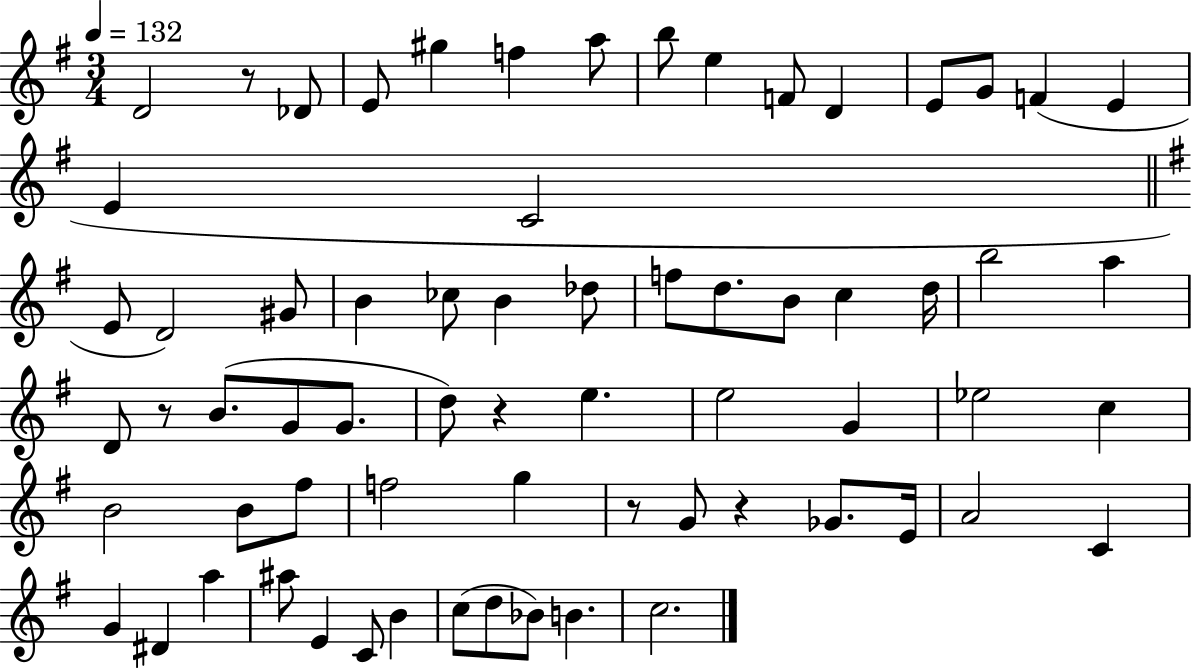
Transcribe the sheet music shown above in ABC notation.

X:1
T:
M:3/4
L:1/8
Q:1/4=132
K:G
D4 z _D | E ^g2 =f2 a | b e2 =F D2 | E G (=F2 E2 |
E2 C4 ||
K:Em
E D4) ^G | B2 _c B2 _d | =f d3/2 B c2 d/2 | b4 a2 |
D z (B3/2 G G3/2 | d) z2 e3 | e4 G2 | _e4 c2 |
B4 B f | =f4 g2 | z G z2 _G3/2 E/2 | A4 C2 |
G2 ^D2 a2 | ^a E2 C B2 | (c d _B) =B3 | c6 |]